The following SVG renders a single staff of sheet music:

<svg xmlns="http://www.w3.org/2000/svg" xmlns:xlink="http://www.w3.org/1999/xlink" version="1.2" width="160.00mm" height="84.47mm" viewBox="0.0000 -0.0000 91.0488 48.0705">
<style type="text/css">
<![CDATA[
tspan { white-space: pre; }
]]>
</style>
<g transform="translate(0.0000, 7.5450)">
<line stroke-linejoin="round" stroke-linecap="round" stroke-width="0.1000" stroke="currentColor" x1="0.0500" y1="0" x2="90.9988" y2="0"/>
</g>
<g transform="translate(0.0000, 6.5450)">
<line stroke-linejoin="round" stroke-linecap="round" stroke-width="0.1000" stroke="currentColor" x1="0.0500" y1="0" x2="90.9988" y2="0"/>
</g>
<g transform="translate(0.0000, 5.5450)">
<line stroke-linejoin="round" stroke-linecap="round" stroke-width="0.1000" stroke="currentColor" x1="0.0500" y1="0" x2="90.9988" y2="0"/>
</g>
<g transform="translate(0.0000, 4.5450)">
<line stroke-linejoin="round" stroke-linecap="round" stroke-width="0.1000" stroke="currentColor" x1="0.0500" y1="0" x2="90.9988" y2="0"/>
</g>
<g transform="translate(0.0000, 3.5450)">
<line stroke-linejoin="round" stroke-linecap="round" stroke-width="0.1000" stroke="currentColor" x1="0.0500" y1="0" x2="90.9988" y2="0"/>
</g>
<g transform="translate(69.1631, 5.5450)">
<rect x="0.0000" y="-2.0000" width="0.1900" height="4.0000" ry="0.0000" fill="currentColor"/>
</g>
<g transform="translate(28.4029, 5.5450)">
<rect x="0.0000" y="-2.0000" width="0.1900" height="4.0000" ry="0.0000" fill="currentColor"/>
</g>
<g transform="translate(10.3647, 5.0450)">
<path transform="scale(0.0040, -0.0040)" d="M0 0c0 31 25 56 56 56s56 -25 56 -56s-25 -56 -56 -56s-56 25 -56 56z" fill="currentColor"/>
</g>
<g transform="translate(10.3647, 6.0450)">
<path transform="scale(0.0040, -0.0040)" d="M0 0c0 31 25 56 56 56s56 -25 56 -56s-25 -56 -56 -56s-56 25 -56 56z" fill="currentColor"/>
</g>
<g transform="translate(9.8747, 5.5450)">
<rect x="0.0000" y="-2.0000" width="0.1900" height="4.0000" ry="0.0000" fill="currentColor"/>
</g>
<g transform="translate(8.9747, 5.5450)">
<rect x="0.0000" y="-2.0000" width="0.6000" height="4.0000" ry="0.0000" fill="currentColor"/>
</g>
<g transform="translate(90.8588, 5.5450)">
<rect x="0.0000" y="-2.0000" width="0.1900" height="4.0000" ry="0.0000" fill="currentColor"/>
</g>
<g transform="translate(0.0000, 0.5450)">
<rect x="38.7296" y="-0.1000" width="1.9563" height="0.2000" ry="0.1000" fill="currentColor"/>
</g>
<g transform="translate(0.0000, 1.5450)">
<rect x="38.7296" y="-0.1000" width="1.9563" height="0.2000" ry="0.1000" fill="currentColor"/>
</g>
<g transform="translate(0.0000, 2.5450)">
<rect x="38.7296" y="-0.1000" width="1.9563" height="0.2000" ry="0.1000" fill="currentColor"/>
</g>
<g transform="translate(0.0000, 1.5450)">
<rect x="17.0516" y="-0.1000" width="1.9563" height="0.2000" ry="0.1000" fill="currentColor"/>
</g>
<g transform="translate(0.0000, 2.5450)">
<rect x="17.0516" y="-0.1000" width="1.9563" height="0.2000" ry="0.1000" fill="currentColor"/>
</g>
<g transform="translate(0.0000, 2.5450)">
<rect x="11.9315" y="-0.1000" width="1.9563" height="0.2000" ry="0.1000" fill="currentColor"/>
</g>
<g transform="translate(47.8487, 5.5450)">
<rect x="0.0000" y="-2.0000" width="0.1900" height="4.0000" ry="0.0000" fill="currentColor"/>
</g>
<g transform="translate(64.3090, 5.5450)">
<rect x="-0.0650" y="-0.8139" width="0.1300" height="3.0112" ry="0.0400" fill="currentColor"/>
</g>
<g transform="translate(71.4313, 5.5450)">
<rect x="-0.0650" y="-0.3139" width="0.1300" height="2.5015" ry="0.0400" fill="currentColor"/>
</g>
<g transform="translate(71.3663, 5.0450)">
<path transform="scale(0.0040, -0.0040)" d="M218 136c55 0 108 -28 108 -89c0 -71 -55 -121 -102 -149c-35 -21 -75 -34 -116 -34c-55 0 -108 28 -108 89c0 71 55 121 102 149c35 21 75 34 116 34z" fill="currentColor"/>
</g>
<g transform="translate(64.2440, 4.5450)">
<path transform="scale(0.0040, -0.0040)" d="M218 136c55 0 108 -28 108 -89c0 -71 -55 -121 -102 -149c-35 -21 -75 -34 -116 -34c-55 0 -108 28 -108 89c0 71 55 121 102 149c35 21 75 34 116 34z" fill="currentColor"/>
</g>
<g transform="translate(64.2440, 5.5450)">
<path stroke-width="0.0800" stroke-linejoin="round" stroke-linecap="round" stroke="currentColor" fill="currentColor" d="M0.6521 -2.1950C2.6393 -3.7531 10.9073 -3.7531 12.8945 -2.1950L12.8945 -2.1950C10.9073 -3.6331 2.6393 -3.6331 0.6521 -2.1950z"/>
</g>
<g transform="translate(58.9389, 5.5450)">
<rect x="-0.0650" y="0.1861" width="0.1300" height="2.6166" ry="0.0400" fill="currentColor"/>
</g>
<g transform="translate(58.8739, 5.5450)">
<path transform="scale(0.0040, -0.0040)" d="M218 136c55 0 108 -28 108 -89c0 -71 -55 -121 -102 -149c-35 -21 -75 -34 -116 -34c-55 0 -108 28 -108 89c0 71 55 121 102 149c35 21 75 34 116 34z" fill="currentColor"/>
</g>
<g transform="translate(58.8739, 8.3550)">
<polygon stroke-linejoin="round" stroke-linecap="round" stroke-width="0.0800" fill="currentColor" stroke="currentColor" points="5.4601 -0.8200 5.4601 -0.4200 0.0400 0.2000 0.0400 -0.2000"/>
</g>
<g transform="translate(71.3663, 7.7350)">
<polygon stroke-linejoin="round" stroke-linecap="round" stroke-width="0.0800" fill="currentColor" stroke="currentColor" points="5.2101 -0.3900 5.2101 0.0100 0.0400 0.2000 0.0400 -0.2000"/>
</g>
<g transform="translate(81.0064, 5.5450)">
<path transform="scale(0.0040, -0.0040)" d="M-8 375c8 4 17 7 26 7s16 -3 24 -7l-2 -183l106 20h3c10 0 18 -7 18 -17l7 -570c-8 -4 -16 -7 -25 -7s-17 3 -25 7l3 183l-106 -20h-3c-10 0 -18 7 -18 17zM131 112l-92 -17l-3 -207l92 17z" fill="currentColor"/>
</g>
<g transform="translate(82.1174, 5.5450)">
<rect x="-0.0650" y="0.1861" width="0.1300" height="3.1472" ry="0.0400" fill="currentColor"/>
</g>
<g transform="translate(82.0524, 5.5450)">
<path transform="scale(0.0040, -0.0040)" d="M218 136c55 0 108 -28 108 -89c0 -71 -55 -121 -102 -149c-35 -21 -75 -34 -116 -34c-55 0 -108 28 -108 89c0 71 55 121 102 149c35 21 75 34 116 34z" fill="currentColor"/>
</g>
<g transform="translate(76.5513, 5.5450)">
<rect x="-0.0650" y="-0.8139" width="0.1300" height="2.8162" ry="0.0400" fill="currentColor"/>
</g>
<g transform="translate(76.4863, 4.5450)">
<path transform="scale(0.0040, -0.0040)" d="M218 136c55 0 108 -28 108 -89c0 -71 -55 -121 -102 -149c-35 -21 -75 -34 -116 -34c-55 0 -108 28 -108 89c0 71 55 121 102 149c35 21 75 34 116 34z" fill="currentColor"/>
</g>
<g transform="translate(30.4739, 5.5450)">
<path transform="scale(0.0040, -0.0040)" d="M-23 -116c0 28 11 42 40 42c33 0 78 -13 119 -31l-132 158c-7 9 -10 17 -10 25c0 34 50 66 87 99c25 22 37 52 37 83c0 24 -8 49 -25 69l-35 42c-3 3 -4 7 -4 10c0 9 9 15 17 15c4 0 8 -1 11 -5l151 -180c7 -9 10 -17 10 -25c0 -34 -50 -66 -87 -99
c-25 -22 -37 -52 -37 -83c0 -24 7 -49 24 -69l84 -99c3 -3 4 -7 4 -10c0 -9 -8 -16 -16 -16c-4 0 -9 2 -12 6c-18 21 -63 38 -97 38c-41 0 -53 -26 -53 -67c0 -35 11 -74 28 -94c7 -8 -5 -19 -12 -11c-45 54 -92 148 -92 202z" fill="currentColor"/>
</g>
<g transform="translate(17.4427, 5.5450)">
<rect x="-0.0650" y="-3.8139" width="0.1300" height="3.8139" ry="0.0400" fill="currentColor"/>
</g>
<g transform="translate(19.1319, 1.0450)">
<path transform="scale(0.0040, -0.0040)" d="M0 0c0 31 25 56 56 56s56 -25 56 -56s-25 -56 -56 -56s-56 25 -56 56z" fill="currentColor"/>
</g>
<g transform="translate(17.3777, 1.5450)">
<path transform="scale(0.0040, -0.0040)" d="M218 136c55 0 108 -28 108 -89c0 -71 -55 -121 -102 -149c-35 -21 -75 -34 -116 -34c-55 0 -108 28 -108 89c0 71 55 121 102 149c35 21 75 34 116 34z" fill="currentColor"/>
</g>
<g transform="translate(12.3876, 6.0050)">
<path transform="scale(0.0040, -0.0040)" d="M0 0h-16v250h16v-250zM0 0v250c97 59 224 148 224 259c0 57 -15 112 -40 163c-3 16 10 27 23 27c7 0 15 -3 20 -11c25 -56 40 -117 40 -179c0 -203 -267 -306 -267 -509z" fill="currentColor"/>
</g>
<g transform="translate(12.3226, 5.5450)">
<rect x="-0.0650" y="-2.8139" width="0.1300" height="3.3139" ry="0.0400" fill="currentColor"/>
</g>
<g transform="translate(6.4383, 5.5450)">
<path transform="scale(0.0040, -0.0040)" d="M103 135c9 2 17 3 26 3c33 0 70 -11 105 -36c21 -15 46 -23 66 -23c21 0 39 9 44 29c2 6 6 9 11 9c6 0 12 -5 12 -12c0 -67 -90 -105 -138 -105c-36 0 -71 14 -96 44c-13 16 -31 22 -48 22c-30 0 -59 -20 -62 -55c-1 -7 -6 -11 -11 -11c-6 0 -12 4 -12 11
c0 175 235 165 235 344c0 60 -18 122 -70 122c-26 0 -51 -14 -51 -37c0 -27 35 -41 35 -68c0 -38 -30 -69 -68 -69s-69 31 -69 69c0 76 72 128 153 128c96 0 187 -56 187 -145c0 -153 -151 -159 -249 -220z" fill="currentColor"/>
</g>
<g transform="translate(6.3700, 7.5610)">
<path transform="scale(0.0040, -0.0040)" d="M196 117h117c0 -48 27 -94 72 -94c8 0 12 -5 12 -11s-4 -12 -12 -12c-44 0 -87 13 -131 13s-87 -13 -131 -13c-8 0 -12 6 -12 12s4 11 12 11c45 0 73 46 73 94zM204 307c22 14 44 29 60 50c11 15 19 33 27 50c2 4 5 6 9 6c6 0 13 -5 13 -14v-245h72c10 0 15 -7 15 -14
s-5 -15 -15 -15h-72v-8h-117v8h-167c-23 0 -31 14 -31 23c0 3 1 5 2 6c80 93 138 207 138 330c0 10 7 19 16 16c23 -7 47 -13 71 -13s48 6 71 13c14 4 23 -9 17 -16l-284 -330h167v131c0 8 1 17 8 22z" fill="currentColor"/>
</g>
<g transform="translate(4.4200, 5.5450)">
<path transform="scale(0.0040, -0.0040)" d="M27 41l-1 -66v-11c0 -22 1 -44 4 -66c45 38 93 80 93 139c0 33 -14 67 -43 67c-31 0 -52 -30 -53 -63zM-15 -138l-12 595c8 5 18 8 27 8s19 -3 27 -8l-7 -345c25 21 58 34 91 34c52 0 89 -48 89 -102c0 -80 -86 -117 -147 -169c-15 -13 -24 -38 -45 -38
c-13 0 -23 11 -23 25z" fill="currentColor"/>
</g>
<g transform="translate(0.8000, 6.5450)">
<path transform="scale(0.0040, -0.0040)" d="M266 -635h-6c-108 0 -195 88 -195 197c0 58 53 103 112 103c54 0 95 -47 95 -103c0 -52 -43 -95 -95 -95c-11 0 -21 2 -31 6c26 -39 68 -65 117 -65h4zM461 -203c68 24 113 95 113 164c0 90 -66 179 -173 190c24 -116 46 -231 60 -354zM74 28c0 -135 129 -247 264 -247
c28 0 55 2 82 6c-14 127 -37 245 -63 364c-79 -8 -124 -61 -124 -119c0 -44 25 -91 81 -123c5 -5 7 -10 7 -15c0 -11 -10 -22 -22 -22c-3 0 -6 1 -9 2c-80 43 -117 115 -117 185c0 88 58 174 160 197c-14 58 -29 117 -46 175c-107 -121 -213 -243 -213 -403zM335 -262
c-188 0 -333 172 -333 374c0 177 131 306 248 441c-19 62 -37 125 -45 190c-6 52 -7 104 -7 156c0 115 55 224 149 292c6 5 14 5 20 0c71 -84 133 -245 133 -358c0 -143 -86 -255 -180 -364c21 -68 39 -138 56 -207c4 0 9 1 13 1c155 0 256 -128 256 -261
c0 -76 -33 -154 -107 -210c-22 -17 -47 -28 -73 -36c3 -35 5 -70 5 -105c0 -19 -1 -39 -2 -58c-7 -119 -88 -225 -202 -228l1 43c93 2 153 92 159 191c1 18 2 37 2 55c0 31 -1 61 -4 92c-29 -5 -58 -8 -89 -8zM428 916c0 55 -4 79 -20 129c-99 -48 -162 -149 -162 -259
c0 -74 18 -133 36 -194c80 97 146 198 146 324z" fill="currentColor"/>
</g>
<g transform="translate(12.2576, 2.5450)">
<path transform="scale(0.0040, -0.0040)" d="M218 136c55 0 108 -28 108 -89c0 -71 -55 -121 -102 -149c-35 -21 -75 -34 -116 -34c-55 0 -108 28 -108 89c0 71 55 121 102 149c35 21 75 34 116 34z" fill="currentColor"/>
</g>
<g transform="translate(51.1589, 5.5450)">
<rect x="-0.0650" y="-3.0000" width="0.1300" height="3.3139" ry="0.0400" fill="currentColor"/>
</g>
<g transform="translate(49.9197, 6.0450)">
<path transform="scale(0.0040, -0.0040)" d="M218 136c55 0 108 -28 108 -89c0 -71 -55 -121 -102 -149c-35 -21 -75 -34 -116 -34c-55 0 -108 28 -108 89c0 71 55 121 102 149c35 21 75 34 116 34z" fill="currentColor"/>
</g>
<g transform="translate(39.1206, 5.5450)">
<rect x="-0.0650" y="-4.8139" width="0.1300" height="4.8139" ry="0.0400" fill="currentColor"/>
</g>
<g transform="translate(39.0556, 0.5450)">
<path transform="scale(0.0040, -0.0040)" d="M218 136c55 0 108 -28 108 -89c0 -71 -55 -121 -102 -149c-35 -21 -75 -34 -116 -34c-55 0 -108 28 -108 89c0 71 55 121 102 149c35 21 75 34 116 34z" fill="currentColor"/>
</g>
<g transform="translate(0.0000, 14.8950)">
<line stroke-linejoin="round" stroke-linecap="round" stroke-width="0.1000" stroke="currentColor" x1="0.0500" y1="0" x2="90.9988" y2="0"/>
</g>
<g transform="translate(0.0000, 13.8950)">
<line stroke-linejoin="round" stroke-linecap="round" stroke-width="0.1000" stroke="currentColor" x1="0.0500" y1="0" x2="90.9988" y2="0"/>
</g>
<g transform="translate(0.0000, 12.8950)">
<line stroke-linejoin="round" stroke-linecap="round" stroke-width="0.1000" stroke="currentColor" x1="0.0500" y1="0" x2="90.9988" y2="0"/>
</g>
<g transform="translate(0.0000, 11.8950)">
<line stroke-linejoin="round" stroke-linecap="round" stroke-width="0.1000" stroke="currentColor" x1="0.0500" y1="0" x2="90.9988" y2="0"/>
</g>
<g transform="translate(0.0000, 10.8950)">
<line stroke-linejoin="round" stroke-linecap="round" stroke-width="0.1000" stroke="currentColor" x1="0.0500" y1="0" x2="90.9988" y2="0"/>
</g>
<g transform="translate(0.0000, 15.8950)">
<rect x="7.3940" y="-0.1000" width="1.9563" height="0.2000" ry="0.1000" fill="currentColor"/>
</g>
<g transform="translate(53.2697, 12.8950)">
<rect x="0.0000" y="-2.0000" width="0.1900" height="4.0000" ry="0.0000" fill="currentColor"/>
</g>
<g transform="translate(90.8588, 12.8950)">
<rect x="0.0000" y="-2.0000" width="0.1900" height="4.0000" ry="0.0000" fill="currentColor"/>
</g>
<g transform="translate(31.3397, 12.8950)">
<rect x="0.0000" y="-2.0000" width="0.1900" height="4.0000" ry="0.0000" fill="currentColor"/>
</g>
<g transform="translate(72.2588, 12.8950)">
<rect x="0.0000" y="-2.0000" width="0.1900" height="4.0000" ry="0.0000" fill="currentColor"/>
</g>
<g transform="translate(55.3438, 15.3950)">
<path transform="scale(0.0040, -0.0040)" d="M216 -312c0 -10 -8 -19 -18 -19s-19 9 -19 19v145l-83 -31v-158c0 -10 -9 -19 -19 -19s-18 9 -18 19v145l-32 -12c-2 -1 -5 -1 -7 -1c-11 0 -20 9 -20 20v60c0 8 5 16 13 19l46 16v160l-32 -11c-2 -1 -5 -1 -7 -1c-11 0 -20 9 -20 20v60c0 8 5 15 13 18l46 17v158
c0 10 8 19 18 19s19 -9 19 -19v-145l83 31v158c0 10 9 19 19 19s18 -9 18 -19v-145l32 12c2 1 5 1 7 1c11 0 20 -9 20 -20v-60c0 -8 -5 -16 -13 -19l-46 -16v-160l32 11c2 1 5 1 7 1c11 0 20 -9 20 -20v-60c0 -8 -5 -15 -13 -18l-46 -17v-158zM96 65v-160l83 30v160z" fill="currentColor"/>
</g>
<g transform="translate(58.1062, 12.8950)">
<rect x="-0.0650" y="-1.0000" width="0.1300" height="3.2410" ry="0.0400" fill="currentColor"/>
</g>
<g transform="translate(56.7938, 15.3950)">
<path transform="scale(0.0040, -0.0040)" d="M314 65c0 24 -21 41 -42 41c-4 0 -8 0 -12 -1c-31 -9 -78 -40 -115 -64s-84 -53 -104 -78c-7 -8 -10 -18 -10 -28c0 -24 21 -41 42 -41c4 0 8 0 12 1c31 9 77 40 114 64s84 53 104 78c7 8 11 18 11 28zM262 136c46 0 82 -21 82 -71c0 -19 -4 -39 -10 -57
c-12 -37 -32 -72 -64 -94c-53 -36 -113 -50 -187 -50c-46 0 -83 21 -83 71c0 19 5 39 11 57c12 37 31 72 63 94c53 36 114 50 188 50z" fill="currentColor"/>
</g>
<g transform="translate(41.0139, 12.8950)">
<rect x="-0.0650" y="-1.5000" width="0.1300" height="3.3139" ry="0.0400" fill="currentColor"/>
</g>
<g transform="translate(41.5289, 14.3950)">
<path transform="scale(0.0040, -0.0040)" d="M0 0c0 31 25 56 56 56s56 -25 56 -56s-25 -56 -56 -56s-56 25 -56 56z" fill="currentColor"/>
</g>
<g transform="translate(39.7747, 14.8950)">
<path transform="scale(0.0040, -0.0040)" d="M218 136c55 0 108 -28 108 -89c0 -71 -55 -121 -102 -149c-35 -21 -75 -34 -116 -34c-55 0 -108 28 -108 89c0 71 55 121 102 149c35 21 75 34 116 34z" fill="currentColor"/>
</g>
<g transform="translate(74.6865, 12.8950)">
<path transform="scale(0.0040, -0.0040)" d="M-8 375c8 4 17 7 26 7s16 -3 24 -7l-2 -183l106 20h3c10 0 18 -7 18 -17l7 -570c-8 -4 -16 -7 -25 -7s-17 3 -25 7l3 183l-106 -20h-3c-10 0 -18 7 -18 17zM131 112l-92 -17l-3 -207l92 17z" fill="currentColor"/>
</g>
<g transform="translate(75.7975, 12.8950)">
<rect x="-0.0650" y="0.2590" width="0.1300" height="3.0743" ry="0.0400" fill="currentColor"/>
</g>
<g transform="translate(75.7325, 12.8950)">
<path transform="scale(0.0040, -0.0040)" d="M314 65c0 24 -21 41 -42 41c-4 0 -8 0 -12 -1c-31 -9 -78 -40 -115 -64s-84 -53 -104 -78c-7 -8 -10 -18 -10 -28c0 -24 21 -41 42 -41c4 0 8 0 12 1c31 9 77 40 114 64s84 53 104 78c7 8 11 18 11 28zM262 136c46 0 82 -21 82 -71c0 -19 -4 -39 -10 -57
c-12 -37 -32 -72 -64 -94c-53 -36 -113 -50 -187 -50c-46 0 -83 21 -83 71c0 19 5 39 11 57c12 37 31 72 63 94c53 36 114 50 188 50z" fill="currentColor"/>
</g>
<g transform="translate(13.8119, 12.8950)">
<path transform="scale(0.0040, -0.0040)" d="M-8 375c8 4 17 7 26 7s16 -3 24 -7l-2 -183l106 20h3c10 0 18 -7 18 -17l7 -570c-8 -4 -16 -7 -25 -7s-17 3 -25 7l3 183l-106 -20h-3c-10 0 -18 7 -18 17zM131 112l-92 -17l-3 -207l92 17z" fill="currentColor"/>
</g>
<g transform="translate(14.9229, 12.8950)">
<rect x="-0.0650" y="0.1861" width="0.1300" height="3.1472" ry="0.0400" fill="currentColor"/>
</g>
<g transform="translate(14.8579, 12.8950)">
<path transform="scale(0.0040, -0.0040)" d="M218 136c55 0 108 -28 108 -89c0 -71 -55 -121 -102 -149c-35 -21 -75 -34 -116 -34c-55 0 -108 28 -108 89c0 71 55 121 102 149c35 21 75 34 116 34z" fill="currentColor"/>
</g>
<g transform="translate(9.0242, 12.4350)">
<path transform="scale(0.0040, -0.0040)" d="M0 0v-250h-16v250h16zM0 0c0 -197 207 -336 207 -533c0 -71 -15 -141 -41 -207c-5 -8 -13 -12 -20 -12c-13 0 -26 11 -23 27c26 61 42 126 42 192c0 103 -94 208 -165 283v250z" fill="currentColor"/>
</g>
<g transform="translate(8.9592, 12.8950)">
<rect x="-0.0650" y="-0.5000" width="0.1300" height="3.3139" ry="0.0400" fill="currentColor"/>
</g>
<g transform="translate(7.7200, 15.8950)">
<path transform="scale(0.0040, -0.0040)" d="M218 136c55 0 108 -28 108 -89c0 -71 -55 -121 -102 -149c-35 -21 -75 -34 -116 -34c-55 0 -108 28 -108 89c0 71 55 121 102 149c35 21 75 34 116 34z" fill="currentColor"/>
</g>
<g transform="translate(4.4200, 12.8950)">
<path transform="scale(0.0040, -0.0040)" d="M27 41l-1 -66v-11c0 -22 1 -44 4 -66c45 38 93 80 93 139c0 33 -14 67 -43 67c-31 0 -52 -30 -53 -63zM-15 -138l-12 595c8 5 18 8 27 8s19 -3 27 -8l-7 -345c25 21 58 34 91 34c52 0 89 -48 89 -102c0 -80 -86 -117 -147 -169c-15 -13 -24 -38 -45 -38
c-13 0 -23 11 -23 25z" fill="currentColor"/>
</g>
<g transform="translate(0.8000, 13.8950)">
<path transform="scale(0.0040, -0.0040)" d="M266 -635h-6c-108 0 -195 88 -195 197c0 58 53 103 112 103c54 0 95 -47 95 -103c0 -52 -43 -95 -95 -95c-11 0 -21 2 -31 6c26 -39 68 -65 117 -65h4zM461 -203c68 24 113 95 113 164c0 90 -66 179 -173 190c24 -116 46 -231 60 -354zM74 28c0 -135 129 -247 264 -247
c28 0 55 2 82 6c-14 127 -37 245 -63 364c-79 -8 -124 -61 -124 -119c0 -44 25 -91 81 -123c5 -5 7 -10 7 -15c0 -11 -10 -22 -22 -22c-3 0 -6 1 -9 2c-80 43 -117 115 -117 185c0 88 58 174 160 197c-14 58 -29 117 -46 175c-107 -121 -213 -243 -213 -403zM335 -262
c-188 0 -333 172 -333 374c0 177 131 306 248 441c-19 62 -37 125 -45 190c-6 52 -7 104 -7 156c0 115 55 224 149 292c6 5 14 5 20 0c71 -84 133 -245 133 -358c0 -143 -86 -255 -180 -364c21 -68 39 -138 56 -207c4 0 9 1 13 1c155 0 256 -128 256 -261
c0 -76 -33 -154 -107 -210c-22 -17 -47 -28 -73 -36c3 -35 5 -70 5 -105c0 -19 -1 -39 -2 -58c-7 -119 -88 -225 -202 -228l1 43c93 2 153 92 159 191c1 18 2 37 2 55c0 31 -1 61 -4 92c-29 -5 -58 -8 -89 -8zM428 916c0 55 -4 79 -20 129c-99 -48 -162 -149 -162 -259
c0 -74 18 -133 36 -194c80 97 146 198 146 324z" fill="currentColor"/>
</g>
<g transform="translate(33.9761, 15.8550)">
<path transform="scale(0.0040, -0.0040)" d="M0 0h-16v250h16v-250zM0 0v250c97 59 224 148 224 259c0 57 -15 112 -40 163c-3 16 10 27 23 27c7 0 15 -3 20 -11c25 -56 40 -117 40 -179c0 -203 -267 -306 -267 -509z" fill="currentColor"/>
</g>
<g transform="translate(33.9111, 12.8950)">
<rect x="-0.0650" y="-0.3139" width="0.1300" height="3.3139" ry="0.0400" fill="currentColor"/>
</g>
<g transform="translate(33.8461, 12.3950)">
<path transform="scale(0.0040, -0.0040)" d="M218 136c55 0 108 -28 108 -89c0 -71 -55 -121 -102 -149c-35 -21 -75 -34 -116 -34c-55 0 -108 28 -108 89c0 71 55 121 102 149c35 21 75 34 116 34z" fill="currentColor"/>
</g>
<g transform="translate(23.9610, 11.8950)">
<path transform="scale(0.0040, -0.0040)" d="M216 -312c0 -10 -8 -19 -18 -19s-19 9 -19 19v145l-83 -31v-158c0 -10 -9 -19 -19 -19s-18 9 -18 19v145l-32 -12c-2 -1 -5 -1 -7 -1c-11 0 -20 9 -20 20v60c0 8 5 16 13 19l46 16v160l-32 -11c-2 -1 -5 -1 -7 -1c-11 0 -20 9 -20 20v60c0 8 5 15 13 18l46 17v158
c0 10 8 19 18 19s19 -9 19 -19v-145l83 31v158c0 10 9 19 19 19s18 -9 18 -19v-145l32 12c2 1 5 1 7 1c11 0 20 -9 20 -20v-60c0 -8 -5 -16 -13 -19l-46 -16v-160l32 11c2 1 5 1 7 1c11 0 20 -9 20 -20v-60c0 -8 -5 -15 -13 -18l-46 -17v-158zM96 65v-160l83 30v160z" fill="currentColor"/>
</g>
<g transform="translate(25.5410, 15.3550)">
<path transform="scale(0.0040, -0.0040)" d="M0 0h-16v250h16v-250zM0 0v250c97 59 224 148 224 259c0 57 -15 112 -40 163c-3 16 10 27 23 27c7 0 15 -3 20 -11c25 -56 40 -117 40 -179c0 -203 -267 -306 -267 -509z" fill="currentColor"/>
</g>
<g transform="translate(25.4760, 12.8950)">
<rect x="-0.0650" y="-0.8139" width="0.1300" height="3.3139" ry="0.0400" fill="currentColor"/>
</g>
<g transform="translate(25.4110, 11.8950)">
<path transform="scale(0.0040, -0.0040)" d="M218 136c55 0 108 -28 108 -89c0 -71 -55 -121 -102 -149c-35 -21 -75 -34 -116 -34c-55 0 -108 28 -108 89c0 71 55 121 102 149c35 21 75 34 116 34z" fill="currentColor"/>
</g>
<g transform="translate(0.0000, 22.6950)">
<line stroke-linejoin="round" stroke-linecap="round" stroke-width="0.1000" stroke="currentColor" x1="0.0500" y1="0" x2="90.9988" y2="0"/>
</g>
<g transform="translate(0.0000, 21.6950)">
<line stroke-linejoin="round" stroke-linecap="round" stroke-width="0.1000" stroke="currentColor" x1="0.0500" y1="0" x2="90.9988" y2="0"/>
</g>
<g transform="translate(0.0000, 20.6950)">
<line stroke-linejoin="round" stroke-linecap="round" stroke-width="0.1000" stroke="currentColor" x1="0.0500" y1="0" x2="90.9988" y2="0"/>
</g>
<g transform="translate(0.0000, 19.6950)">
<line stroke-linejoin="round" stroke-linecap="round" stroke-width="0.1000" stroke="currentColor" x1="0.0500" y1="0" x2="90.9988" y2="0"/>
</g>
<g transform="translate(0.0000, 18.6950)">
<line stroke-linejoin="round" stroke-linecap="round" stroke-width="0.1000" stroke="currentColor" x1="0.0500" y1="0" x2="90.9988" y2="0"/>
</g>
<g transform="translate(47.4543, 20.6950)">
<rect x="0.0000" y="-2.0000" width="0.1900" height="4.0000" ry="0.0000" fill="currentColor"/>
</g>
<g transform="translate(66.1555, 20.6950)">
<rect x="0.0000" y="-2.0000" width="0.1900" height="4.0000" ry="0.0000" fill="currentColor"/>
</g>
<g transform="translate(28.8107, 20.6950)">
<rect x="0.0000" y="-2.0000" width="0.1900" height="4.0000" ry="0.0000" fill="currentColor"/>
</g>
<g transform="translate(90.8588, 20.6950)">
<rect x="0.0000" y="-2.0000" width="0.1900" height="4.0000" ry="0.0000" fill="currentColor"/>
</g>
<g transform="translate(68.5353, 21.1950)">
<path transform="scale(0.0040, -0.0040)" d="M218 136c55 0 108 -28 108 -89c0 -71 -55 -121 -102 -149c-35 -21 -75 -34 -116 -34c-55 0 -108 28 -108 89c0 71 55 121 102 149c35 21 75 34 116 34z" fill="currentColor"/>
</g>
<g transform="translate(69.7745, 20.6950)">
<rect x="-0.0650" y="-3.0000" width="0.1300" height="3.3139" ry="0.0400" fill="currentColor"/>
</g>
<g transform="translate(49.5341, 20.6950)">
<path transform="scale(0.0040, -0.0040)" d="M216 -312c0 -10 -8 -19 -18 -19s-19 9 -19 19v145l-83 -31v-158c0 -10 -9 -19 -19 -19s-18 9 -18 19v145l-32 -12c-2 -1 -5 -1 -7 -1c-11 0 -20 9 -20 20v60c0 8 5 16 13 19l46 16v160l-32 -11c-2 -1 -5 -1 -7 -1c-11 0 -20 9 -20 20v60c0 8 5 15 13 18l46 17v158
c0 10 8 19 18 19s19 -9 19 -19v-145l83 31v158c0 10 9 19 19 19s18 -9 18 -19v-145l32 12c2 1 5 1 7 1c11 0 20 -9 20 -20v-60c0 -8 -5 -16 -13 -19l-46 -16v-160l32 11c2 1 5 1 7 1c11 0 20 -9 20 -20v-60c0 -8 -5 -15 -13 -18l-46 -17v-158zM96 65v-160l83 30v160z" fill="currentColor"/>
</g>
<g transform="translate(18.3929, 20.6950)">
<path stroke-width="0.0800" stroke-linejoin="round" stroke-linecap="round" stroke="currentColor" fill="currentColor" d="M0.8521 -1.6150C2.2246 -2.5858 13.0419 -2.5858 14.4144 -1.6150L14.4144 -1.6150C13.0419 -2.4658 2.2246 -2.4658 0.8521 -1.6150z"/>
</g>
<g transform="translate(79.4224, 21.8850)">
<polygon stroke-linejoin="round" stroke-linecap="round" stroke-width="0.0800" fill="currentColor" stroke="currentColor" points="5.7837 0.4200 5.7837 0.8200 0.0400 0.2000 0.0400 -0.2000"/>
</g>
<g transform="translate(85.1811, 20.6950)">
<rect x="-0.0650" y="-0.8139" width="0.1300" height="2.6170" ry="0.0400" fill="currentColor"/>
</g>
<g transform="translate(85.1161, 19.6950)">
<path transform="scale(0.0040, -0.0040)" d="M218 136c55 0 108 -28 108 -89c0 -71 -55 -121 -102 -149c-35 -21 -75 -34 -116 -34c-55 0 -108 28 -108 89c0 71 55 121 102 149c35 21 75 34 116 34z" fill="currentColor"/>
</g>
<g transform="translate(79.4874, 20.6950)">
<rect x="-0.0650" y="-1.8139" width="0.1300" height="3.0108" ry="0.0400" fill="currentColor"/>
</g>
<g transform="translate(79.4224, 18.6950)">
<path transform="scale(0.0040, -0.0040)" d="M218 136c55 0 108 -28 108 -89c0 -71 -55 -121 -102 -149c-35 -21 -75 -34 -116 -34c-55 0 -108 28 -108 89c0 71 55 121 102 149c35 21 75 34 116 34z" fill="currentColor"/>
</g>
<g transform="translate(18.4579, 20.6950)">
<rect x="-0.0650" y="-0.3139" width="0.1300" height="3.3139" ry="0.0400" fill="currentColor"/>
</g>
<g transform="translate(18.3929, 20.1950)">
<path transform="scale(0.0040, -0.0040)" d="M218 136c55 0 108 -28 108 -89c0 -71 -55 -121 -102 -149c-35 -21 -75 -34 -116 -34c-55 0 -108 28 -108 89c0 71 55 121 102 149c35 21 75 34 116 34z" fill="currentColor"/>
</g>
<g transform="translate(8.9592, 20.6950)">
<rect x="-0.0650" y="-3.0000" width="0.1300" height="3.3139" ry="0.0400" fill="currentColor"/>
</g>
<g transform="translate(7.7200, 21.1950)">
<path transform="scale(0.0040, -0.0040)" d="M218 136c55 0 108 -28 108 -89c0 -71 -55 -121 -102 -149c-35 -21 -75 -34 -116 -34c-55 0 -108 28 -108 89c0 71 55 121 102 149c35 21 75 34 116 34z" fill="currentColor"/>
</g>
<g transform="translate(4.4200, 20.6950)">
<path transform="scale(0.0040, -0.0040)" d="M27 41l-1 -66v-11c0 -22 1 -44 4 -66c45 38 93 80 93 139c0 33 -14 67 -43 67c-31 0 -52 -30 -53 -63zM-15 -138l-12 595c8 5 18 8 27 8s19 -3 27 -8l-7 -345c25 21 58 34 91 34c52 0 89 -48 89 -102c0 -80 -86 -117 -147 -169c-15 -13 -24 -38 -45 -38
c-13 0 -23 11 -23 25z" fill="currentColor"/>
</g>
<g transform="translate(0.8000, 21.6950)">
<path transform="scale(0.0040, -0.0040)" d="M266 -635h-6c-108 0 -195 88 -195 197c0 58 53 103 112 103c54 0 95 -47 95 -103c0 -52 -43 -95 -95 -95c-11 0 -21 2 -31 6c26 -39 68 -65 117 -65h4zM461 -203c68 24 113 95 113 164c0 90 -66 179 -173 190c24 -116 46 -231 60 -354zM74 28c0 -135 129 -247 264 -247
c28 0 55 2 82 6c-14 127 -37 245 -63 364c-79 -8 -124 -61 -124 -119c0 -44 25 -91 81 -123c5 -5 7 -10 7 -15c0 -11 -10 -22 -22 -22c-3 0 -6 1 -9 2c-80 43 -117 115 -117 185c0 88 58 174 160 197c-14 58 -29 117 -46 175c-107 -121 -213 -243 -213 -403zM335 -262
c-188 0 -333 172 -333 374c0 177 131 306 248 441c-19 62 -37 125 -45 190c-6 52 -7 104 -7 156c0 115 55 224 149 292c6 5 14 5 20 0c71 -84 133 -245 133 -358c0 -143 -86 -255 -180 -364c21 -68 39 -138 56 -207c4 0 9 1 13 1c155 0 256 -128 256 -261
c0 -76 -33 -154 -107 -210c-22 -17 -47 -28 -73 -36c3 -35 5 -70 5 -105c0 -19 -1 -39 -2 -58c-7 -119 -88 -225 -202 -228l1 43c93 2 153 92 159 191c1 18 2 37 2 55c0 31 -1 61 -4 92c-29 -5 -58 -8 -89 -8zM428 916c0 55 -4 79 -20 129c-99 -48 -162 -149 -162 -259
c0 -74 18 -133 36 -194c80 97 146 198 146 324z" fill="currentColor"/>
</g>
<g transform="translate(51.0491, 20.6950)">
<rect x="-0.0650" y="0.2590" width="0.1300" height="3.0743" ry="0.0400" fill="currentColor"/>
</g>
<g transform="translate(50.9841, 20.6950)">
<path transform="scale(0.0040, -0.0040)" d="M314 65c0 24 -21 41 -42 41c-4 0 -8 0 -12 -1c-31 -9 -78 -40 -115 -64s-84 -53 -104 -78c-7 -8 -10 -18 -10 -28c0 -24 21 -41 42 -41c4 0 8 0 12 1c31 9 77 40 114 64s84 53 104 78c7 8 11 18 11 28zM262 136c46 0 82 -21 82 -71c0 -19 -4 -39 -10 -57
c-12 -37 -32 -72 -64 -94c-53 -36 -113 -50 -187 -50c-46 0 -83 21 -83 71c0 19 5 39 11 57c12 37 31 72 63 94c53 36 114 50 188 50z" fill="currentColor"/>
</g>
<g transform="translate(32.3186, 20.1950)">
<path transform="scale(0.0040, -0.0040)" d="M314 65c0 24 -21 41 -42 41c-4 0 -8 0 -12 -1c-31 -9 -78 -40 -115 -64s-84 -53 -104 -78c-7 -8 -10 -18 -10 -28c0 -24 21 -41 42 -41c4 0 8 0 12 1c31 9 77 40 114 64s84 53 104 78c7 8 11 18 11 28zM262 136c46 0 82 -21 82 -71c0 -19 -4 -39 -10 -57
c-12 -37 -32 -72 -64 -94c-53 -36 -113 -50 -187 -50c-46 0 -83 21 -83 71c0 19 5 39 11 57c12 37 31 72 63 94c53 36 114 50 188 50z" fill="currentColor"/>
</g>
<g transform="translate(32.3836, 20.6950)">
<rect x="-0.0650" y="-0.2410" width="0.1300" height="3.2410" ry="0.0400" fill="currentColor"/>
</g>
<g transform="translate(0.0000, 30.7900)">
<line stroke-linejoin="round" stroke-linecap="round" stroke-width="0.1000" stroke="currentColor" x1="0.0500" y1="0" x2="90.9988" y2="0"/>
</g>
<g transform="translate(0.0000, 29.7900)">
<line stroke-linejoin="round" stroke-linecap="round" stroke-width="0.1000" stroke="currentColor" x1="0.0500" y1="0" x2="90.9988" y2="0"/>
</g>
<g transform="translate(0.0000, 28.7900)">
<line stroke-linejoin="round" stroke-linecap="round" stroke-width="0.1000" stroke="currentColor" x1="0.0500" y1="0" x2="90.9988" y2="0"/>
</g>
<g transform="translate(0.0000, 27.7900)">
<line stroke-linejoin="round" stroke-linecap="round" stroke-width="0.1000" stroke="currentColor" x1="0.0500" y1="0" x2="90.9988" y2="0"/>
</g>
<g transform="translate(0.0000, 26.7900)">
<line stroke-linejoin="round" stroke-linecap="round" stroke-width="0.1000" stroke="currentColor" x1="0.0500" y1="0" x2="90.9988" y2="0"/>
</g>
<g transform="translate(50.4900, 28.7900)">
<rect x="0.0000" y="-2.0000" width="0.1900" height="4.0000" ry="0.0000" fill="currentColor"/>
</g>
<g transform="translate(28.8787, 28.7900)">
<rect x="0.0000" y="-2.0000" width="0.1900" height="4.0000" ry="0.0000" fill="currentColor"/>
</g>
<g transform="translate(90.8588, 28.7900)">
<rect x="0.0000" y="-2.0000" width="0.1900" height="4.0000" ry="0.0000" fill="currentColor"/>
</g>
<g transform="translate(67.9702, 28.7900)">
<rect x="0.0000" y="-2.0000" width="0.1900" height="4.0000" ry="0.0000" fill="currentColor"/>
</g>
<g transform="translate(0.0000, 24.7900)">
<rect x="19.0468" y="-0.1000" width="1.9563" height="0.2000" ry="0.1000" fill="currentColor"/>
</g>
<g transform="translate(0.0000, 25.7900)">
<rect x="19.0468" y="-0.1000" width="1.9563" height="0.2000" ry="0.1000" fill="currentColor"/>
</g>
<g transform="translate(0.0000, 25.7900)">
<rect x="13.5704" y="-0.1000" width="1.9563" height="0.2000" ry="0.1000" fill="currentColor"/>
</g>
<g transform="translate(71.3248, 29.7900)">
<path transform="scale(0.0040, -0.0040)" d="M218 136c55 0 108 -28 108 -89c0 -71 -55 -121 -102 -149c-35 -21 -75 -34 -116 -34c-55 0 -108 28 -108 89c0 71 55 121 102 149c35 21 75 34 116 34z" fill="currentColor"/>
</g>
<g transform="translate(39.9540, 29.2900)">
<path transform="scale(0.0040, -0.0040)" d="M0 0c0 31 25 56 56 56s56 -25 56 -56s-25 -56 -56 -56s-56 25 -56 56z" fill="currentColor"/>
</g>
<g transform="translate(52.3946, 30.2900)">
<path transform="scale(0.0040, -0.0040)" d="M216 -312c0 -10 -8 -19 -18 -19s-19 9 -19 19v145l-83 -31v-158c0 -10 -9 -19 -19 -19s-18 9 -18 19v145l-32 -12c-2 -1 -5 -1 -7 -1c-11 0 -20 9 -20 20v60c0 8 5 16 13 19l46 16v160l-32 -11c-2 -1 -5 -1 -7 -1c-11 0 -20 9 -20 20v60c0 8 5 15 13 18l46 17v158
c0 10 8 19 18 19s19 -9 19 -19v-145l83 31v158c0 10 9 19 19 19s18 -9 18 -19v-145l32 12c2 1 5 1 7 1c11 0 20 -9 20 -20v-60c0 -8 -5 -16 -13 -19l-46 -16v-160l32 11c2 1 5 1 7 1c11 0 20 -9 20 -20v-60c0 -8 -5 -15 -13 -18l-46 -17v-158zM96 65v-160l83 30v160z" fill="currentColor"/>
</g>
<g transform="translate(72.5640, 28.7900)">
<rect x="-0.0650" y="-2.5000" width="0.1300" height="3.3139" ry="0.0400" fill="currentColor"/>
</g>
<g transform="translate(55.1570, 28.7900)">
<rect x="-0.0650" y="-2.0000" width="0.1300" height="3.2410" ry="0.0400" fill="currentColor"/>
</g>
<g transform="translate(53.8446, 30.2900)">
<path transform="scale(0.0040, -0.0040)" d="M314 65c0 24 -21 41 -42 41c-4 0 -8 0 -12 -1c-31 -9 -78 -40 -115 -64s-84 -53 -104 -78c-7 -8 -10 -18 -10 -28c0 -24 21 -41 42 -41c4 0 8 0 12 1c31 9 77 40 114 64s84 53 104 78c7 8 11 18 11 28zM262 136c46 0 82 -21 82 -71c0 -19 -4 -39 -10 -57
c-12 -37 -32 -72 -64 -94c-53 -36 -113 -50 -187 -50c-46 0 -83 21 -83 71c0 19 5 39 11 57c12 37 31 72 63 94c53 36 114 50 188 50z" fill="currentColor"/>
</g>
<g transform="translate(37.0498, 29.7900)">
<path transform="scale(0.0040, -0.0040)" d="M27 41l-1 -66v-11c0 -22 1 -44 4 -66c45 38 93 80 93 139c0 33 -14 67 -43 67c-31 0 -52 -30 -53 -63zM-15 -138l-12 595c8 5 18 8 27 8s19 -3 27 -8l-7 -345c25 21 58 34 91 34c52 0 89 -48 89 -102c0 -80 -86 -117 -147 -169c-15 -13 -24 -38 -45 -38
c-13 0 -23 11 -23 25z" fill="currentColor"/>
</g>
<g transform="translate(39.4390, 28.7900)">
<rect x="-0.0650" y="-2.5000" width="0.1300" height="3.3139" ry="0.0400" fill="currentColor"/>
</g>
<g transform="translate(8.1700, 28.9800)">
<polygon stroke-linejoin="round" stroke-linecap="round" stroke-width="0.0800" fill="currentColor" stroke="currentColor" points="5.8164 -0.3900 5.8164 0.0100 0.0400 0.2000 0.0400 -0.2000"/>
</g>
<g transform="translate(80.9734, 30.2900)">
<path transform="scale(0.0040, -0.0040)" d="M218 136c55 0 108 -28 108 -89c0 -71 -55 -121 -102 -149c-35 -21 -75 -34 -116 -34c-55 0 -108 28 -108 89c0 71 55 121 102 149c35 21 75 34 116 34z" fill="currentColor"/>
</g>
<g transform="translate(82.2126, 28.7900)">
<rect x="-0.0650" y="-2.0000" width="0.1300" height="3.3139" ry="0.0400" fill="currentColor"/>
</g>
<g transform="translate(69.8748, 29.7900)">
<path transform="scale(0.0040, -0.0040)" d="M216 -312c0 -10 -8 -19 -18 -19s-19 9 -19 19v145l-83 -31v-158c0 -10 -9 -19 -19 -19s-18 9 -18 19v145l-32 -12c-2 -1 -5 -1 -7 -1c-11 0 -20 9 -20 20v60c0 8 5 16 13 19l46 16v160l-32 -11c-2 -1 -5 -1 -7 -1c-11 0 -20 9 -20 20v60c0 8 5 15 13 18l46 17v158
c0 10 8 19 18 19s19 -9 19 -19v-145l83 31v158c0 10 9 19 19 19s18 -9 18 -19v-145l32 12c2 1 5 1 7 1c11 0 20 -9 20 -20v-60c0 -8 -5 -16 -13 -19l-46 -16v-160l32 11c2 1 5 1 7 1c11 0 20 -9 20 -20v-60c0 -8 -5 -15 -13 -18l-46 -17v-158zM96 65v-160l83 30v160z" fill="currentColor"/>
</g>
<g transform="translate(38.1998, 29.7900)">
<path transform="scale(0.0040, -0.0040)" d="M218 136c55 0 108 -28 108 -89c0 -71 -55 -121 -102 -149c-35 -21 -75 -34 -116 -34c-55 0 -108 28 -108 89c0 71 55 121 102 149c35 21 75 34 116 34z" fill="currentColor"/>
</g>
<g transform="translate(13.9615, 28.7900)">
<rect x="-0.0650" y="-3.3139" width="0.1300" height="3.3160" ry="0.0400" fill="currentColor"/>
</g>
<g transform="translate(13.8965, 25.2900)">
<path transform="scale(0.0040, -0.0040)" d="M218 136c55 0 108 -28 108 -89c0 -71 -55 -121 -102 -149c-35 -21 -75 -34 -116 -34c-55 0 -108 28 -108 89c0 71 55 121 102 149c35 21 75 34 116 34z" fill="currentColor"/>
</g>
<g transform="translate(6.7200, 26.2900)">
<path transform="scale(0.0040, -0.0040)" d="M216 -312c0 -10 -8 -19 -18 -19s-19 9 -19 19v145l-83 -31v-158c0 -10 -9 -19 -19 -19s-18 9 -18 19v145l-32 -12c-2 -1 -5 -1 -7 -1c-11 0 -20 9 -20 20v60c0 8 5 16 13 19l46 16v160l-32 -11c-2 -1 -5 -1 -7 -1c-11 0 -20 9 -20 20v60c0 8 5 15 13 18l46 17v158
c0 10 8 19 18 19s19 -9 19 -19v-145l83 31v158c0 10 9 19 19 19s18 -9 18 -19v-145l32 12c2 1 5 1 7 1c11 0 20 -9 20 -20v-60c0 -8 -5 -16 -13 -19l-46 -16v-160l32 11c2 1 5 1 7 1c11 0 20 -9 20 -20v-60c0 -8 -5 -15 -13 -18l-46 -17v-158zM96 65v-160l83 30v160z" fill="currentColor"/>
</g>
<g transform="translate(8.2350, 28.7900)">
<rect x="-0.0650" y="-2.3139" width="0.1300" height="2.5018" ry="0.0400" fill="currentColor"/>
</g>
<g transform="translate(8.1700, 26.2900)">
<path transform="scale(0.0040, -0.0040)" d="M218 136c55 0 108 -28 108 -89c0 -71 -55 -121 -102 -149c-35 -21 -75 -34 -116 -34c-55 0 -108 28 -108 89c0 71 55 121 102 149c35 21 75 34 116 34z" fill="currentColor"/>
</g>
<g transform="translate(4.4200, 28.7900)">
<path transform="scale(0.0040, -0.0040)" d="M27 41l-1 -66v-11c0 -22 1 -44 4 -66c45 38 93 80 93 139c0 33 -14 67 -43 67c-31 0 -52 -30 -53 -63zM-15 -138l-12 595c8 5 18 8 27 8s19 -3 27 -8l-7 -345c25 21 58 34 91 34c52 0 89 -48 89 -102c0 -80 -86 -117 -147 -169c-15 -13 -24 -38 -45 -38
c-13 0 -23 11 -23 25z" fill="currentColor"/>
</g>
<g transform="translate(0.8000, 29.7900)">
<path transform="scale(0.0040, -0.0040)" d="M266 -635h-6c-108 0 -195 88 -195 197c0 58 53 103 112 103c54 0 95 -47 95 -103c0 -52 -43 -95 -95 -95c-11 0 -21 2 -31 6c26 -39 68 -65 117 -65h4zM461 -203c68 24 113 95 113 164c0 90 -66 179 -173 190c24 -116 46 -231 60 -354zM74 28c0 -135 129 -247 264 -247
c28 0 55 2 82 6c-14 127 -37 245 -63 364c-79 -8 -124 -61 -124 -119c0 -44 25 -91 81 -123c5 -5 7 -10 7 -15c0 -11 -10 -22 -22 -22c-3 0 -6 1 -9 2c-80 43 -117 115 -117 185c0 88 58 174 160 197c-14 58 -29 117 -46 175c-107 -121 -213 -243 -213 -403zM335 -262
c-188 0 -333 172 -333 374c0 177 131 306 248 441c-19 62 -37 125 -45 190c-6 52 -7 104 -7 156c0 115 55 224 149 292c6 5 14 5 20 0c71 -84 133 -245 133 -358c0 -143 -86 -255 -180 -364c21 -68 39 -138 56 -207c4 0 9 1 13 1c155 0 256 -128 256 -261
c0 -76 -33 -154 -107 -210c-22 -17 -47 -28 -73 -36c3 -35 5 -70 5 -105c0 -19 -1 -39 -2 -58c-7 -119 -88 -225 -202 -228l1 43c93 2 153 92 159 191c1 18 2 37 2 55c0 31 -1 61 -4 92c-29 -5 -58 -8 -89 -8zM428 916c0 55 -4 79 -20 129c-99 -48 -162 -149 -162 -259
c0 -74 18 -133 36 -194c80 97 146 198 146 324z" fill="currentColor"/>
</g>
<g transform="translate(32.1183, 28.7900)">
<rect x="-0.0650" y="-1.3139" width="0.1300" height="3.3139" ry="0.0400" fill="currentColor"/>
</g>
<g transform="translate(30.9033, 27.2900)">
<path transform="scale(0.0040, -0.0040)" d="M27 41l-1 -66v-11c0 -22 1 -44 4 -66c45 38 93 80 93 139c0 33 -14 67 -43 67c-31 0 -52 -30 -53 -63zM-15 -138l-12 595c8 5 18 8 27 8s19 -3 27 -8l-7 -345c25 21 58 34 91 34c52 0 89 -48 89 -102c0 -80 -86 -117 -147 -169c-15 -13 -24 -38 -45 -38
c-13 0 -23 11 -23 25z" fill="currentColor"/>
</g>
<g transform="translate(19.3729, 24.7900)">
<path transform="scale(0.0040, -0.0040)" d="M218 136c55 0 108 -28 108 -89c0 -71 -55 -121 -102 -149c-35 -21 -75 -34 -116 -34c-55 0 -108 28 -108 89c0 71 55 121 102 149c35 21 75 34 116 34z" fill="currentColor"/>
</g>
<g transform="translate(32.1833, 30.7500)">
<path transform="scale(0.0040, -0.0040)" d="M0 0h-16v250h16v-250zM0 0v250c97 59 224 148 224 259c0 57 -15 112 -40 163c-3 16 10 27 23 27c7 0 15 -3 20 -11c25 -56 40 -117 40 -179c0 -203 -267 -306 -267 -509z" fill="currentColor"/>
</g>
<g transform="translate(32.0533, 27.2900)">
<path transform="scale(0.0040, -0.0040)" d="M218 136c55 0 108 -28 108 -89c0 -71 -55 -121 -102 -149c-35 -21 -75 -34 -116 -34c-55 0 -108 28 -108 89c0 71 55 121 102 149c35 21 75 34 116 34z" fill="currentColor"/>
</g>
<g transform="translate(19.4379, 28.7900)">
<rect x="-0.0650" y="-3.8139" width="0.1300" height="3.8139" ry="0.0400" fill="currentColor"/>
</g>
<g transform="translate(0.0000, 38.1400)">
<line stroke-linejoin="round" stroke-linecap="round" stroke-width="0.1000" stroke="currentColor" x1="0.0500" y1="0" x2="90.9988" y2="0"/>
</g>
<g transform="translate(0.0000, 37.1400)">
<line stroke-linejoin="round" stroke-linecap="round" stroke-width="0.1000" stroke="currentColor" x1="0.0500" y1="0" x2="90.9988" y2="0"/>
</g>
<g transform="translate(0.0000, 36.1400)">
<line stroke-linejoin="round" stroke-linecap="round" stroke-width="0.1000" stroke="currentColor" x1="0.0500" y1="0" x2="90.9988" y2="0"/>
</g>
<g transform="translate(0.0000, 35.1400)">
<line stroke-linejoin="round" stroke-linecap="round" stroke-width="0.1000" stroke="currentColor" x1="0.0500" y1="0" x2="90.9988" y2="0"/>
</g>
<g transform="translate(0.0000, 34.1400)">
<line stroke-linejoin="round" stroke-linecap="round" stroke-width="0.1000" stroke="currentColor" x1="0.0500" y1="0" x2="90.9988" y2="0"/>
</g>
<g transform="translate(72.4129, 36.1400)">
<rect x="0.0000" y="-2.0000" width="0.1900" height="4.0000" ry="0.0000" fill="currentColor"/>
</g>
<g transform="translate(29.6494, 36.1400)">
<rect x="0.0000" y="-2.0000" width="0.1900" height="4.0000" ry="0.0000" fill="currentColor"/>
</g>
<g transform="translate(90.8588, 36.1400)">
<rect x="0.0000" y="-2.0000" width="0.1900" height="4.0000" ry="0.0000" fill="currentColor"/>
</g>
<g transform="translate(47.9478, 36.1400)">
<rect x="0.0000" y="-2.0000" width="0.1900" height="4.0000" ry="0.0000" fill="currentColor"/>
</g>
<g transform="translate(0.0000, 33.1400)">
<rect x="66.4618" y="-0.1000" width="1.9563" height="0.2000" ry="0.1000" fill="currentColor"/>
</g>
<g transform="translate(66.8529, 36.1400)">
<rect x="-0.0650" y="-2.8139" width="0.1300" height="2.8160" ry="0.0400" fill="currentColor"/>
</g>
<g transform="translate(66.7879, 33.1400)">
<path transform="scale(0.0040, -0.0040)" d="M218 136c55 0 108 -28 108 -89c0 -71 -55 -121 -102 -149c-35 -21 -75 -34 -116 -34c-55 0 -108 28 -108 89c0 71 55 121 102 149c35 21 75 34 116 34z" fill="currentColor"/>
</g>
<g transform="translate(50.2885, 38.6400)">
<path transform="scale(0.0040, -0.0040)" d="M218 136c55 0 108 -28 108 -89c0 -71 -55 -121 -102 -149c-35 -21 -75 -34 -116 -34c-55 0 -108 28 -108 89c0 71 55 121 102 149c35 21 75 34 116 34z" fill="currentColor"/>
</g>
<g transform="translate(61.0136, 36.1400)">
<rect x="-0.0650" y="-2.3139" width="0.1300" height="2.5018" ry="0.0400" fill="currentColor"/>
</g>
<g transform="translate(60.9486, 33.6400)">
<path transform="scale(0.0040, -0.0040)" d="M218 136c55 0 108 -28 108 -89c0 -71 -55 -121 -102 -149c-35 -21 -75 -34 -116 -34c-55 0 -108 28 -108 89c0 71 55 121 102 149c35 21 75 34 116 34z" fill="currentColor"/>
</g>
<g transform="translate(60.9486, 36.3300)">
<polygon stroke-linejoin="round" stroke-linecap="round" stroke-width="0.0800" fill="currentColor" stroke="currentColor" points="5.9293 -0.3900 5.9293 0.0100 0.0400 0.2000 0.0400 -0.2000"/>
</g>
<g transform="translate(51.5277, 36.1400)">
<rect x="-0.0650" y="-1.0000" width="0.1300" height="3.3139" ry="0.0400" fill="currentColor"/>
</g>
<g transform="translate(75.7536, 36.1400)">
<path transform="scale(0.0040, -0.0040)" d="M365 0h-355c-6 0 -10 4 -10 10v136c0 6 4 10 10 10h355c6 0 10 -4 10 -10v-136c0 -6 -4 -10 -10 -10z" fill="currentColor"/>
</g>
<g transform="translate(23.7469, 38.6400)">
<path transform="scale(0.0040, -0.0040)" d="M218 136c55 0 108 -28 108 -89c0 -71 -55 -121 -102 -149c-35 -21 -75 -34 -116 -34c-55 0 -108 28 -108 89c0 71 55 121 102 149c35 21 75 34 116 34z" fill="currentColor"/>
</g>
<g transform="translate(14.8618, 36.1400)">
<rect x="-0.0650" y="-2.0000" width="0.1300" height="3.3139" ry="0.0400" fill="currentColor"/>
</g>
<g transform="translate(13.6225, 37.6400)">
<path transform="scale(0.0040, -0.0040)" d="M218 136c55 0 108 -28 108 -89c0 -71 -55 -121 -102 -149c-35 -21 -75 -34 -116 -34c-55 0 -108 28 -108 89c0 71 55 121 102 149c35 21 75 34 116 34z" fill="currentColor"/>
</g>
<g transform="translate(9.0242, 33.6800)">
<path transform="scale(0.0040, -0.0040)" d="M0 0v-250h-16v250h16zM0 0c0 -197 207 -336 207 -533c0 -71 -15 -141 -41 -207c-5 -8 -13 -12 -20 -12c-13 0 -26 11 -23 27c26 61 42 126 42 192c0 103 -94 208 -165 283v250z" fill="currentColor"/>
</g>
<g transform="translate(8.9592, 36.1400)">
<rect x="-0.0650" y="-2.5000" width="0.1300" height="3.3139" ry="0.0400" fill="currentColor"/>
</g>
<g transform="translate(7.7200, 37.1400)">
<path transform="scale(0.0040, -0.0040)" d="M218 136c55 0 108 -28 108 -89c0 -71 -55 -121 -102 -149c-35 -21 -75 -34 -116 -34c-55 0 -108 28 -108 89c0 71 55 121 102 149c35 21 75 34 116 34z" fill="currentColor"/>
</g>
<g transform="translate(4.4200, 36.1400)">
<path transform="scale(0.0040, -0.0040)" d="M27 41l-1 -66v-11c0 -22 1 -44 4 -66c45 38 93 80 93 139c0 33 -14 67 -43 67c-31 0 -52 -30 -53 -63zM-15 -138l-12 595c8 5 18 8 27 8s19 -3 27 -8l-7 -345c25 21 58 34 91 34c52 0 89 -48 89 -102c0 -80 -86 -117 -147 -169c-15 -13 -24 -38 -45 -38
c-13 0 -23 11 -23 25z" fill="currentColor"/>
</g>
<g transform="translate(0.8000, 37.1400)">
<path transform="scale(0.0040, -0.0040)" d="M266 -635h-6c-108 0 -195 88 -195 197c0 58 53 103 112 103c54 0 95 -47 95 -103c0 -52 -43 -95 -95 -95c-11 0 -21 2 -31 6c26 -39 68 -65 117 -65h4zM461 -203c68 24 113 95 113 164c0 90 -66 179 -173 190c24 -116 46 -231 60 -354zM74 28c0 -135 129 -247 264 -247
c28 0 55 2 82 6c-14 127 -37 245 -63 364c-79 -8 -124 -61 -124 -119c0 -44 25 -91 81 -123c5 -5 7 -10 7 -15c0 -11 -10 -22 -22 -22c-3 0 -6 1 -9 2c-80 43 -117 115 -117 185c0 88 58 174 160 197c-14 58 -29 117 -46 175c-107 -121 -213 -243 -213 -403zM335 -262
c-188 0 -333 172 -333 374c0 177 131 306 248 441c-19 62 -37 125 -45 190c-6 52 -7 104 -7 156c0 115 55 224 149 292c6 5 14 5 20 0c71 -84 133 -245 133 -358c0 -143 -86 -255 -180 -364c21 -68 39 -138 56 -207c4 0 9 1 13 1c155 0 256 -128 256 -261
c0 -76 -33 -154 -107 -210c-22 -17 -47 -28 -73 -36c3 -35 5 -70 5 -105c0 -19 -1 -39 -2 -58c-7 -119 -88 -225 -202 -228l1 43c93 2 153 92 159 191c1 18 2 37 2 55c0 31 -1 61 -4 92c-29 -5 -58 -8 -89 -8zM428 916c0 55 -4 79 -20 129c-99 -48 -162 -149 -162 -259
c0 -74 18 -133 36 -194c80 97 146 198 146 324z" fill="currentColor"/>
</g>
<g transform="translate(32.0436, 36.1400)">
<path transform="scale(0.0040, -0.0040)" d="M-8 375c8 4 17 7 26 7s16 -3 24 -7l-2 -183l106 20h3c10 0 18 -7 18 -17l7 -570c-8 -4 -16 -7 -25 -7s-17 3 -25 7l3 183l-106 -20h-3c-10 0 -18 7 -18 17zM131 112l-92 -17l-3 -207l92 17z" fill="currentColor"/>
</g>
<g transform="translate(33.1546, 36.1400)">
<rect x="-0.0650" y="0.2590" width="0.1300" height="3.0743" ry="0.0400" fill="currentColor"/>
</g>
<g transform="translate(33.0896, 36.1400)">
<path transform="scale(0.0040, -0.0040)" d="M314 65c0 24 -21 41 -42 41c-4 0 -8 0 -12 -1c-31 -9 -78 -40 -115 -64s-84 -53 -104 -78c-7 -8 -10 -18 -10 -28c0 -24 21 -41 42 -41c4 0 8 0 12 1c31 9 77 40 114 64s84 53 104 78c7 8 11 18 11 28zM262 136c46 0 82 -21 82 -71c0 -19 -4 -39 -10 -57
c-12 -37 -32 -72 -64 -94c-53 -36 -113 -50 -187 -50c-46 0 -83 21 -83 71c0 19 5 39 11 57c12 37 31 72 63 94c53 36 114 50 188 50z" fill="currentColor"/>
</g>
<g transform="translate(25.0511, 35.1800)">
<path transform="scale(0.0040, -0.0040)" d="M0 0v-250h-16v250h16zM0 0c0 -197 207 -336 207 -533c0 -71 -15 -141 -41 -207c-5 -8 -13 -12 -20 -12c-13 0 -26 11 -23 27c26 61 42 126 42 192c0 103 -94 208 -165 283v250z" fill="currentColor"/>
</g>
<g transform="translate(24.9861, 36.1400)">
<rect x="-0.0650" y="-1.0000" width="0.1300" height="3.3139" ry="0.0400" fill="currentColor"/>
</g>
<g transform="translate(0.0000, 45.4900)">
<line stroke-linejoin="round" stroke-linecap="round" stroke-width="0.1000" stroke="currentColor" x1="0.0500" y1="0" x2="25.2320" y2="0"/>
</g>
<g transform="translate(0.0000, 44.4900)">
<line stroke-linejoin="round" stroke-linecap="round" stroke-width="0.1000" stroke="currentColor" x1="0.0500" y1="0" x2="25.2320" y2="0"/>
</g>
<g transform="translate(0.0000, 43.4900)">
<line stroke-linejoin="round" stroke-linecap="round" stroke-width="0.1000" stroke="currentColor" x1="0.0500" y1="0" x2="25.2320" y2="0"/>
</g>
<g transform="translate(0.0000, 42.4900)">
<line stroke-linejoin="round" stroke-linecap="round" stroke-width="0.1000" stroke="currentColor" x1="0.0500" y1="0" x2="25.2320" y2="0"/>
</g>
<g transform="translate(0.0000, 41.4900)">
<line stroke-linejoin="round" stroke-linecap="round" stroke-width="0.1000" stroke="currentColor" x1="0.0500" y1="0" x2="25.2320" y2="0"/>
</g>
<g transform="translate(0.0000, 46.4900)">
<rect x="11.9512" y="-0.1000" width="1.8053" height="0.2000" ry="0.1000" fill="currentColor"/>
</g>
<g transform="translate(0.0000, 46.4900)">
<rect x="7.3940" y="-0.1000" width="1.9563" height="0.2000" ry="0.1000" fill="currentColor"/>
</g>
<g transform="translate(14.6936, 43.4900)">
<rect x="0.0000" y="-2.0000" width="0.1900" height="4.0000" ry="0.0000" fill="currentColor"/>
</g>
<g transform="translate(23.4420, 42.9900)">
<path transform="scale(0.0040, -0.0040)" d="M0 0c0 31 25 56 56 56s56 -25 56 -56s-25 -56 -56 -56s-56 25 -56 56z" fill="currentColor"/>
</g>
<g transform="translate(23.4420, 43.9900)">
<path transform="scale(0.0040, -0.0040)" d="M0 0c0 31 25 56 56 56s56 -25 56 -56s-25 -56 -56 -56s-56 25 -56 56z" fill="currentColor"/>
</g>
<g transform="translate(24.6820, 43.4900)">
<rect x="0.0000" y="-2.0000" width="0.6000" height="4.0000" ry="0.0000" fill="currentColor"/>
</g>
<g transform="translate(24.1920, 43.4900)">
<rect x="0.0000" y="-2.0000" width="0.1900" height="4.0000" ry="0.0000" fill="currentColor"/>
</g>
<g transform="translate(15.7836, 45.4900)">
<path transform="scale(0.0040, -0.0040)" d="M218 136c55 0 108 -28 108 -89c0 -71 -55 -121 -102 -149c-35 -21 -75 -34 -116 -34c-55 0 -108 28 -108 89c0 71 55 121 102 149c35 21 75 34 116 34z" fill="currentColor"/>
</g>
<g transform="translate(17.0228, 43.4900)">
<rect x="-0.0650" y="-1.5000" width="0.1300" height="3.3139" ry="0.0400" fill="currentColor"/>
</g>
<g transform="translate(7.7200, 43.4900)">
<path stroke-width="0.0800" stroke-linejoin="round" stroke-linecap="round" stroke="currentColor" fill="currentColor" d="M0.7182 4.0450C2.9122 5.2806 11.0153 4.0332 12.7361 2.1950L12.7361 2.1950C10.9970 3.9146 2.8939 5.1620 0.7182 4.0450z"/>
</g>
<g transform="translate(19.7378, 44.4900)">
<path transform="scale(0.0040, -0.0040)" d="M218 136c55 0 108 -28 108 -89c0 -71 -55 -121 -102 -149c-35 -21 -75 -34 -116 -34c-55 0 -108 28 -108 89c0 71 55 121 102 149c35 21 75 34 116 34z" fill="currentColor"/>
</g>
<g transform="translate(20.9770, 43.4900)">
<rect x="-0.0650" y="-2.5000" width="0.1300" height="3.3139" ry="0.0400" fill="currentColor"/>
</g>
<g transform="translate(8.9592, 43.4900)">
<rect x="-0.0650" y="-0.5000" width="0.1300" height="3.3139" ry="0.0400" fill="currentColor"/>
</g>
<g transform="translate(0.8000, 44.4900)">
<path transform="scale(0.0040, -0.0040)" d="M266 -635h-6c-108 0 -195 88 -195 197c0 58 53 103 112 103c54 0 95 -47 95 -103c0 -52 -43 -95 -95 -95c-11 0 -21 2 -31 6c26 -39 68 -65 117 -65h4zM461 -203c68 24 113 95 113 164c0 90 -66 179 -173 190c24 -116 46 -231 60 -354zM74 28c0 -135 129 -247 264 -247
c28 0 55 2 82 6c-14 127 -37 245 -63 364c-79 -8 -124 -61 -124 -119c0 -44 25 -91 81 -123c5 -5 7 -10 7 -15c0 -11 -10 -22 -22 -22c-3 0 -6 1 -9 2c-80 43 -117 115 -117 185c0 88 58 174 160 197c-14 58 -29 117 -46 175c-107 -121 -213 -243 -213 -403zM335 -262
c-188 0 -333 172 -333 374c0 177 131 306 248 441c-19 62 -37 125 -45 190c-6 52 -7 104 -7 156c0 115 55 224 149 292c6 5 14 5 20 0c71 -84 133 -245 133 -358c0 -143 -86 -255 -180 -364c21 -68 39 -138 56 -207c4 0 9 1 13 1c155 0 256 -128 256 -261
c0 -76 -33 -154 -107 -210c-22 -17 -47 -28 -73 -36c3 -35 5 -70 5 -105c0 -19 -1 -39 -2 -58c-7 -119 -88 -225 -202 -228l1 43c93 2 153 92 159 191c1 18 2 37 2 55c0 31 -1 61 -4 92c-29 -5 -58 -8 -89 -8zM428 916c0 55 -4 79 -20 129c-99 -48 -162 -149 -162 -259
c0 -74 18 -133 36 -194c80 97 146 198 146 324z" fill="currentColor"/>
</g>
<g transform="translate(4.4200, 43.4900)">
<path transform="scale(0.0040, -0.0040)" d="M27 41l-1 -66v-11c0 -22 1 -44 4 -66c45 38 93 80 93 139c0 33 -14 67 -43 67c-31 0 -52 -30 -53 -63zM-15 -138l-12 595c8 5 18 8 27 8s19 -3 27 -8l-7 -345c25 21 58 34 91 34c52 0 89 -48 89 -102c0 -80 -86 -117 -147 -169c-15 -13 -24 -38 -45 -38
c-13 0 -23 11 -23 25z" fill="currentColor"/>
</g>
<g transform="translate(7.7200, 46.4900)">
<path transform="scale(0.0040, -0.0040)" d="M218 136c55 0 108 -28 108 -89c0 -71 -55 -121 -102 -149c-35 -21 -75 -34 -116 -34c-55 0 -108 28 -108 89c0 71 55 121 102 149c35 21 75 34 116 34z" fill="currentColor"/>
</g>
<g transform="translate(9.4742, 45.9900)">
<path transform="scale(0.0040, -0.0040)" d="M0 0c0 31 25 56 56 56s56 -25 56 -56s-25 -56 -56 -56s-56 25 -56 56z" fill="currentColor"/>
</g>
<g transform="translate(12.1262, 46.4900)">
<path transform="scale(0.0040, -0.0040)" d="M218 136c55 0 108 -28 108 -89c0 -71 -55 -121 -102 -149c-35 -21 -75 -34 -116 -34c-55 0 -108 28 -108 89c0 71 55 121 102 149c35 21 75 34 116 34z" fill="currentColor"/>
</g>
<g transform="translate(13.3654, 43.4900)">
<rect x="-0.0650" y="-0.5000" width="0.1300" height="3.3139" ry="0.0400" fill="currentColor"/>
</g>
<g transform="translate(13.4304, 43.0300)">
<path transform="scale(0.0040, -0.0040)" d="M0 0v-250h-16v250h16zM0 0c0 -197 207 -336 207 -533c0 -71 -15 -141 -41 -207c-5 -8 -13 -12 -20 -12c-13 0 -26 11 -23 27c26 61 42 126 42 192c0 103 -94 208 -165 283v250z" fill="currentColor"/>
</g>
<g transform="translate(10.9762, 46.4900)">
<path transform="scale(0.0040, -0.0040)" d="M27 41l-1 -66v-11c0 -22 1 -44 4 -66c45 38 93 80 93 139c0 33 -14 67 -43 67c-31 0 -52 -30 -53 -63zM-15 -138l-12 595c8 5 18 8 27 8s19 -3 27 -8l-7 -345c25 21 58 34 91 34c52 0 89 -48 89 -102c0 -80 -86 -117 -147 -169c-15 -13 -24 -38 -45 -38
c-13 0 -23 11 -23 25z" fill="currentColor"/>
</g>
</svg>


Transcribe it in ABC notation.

X:1
T:
M:2/4
L:1/8
K:F
|: a c'3 | z2 e'2 | A2 B (d | c d) =B2 |
C =B2 ^d | c E3 | ^D4 | =B4 |
A2 c2- | c4 | ^B4 | A2 f d |
^g b c'2 | _e _G3 | ^F4 | ^G2 F2 |
G F2 D | =B4 | D2 g a | z4 |
(C3 _C | E2 G2) :|